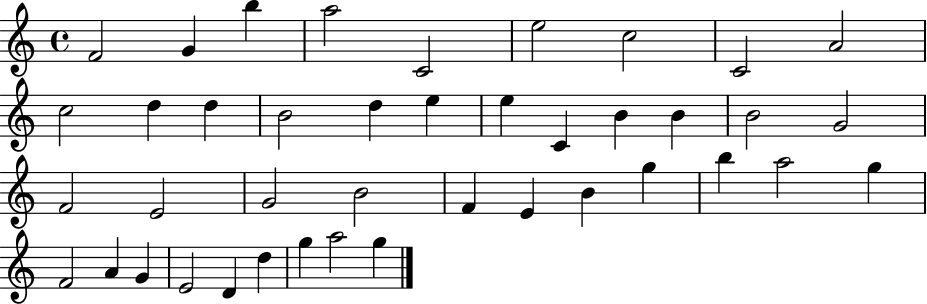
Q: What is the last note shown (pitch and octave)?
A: G5